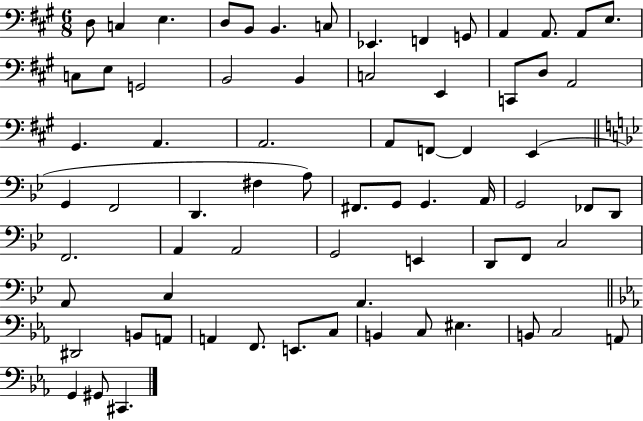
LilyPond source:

{
  \clef bass
  \numericTimeSignature
  \time 6/8
  \key a \major
  d8 c4 e4. | d8 b,8 b,4. c8 | ees,4. f,4 g,8 | a,4 a,8. a,8 e8. | \break c8 e8 g,2 | b,2 b,4 | c2 e,4 | c,8 d8 a,2 | \break gis,4. a,4. | a,2. | a,8 f,8~ f,4 e,4( | \bar "||" \break \key bes \major g,4 f,2 | d,4. fis4 a8) | fis,8. g,8 g,4. a,16 | g,2 fes,8 d,8 | \break f,2. | a,4 a,2 | g,2 e,4 | d,8 f,8 c2 | \break a,8 c4 a,4. | \bar "||" \break \key ees \major dis,2 b,8 a,8 | a,4 f,8. e,8. c8 | b,4 c8 eis4. | b,8 c2 a,8 | \break g,4 gis,8 cis,4. | \bar "|."
}